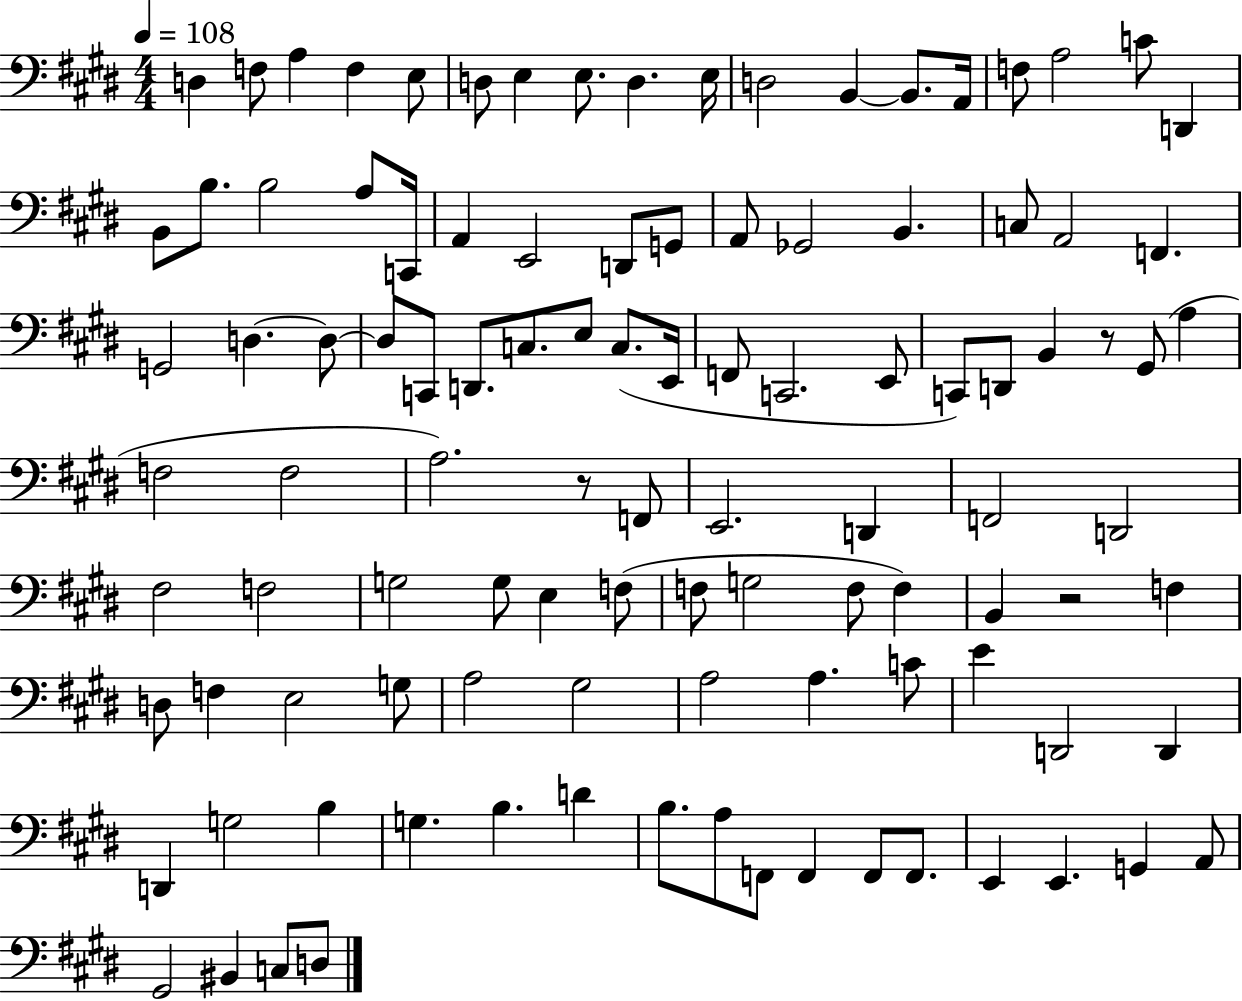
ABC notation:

X:1
T:
M:4/4
L:1/8
Q:1/4=108
K:E clef=bass
=D,2 =F, A,2 =F,2 E, | =D, E,2 E,3/2 =D,3 E,/2 | =D,4 B,,2- B,,3/2 A,,/2 | =F, A,4 =C =D,,2 |
B,, B,3/2 B,4 A, =C,,/2 | A,,2 E,,4 =D,, =G,, | A,, _G,,4 B,,3 | =C, A,,4 =F,,3 |
=G,,4 =D,3- =D,- | =D, =C,, =D,,3/2 =C,3/2 E, (=C,3/2 E,,/2 | =F,, =C,,6 E,, | =C,,) =D,, B,,2 z (G,, A,2 |
=F,4 =F,4 | A,6) z =F,, | E,,6 =D,,2 | =F,,4 =D,,4 |
F,4 =F,4 | =G,4 =G, E,2 (=F, | =F, =G,4 =F, =F,2) | B,,2 z4 =F,2 |
=D, =F,2 E,4 =G, | A,4 G,4 | A,4 A,3 =C | E2 =D,,4 =D,,2 |
=D,,2 =G,4 B,2 | =G,3 B,3 =D2 | B,3/2 A, =F,, =F,,2 =F,, =F,,3/2 | E,,2 E,,3 =G,,2 A,, |
G,,4 ^B,,2 =C, =D, |]